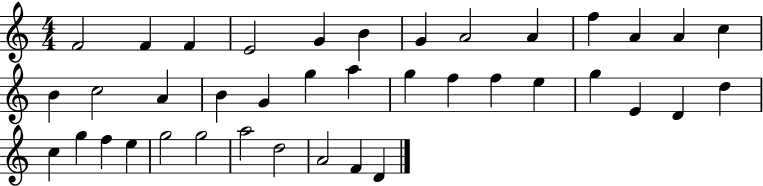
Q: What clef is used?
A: treble